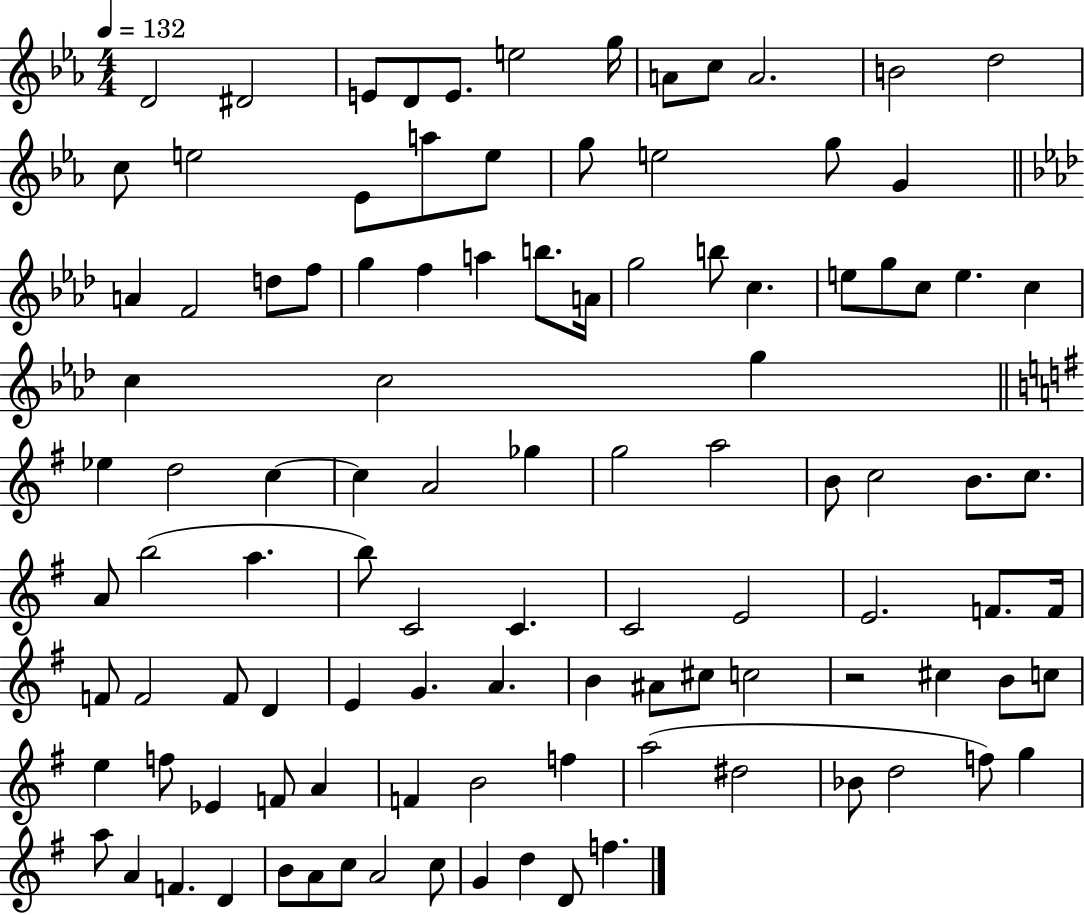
D4/h D#4/h E4/e D4/e E4/e. E5/h G5/s A4/e C5/e A4/h. B4/h D5/h C5/e E5/h Eb4/e A5/e E5/e G5/e E5/h G5/e G4/q A4/q F4/h D5/e F5/e G5/q F5/q A5/q B5/e. A4/s G5/h B5/e C5/q. E5/e G5/e C5/e E5/q. C5/q C5/q C5/h G5/q Eb5/q D5/h C5/q C5/q A4/h Gb5/q G5/h A5/h B4/e C5/h B4/e. C5/e. A4/e B5/h A5/q. B5/e C4/h C4/q. C4/h E4/h E4/h. F4/e. F4/s F4/e F4/h F4/e D4/q E4/q G4/q. A4/q. B4/q A#4/e C#5/e C5/h R/h C#5/q B4/e C5/e E5/q F5/e Eb4/q F4/e A4/q F4/q B4/h F5/q A5/h D#5/h Bb4/e D5/h F5/e G5/q A5/e A4/q F4/q. D4/q B4/e A4/e C5/e A4/h C5/e G4/q D5/q D4/e F5/q.